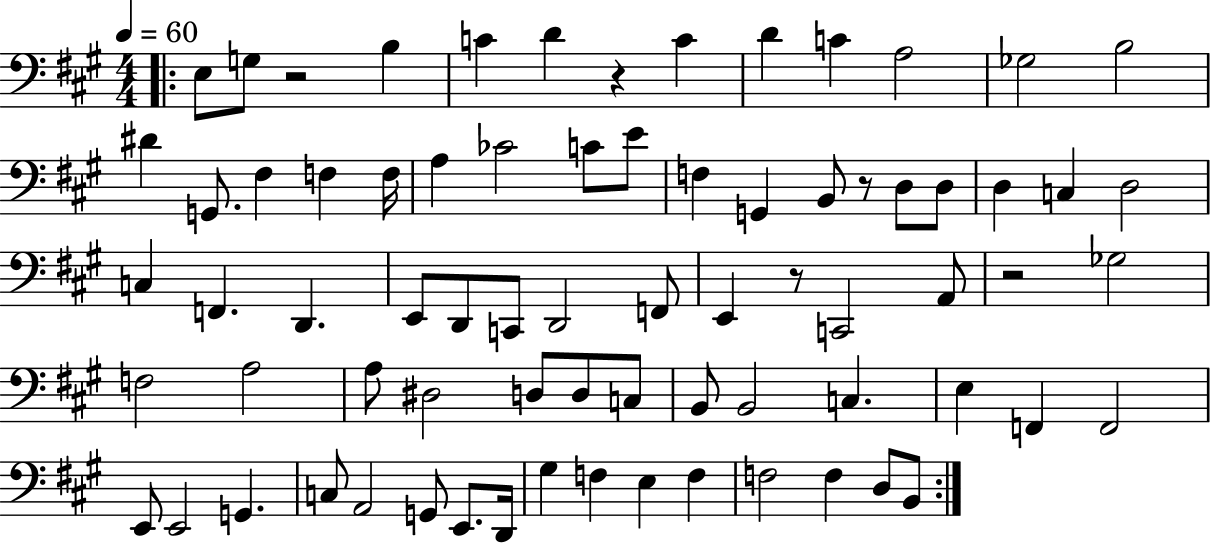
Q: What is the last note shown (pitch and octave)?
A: B2